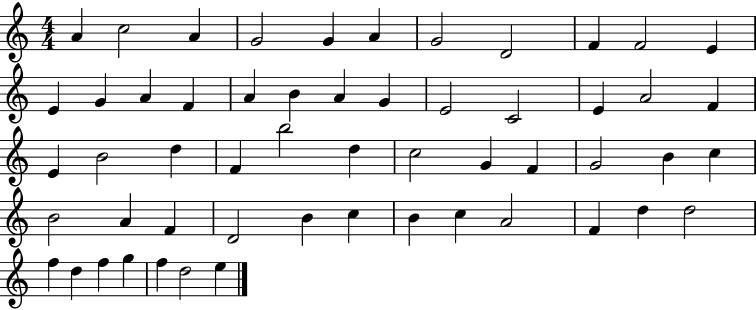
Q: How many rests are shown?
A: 0